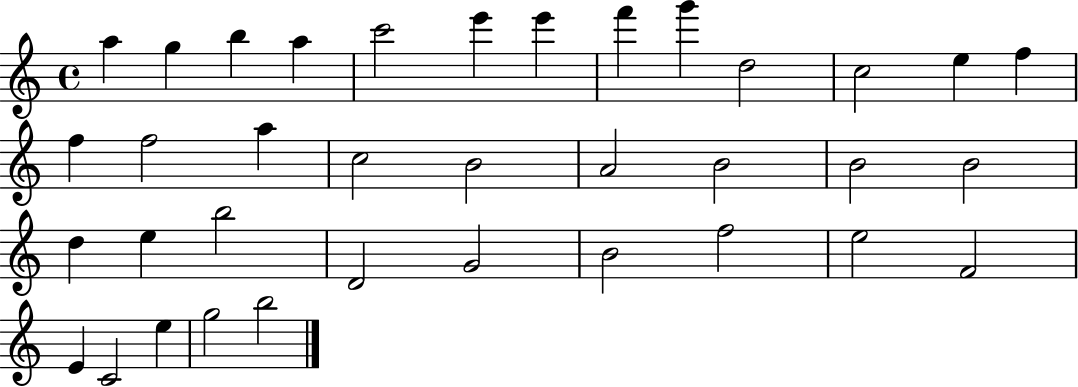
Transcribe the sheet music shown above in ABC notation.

X:1
T:
M:C
L:1/8
K:C
a2 g2 b2 a2 | c'4 e'2 e'2 | f'2 g'2 d4 | c4 e2 f2 |
f2 f4 a2 | c4 B4 | A4 B4 | B4 B4 |
d2 e2 b4 | D4 G4 | B4 f4 | e4 F4 |
E2 C4 e2 | g4 b4 |]